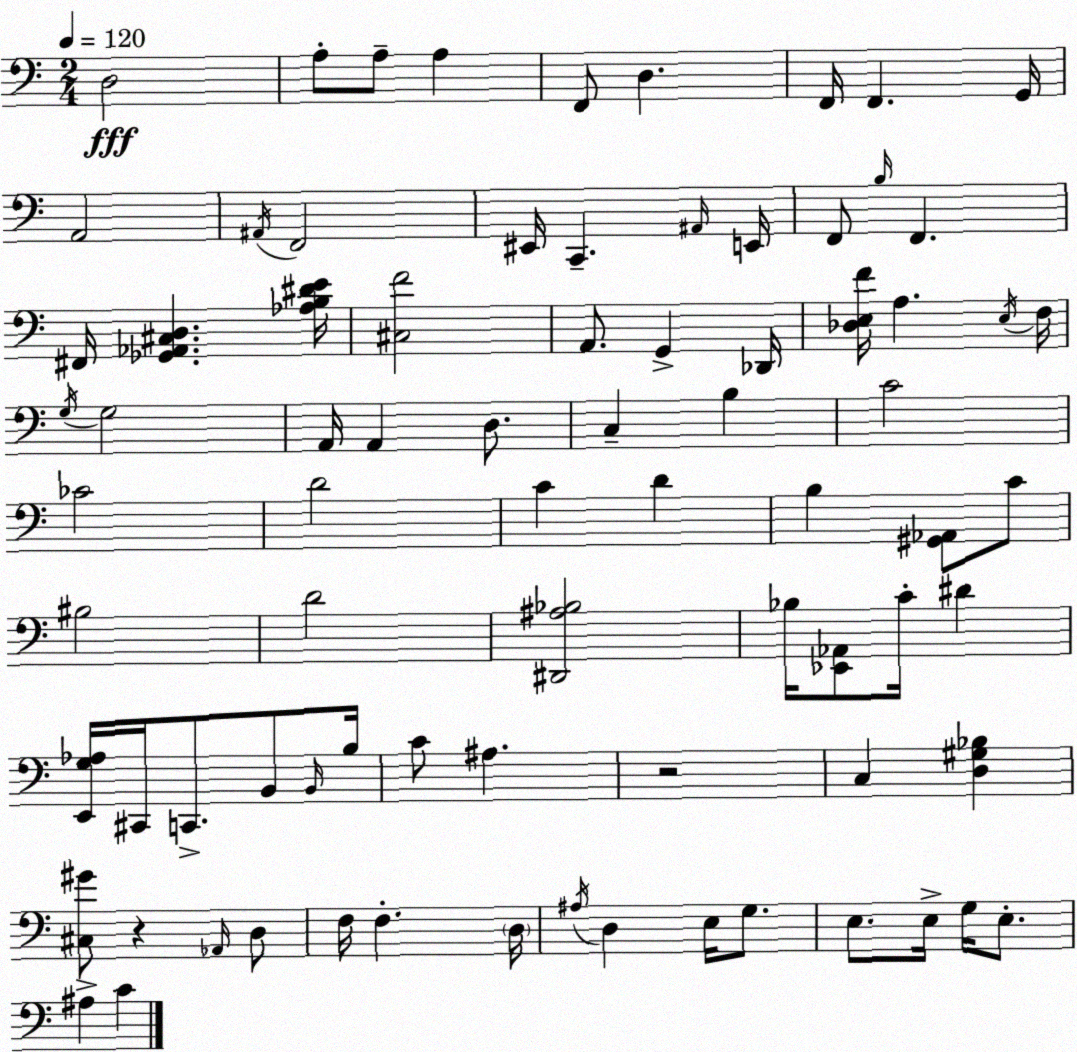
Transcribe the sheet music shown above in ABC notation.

X:1
T:
M:2/4
L:1/8
Q:1/4=120
K:C clef=bass
!fff!D,4 | .A, !tenuto!A, A,2 | F,, D,3 | F,,/2 F,,3 G,,/2 |
A,,4 | {/^A,,/2} F,,4 | ^E,,/2 !tenuto!C,,3 {^A,,/2} =E,,/2 | F,, {B,/2} F,,3 |
^F,,/2 [_G,,_A,,^C,D,]3 [_A,B,^DE]/2 | [^C,F]4 | A,,3/2 !accent!G,,2 _D,,/2 | [_D,E,F]/2 A,3 {/E,/2} F,/2 |
{/G,/2} G,4 | A,,/2 A,,2 D,3/2 | !tenuto!C,2 B,2 | C4 |
_C4 | D4 | C2 D2 | B,2 [^G,,_A,,] C |
^B,4 | D4 | [^D,,^A,_B,]4 | _B,/2 [_E,,_A,,] .C/2 ^D2 |
[E,,G,_A,]/2 ^C,,/2 !accent!=C,,3/2 B,, {B,,/2} B,/2 | C ^A,3 | z4 | C,2 [D,^G,_B,]2 |
[^C,^G] z2 {_A,,/2} D, | F,/2 .F,3 D,/2 | {/^A,/2} D,2 E,/2 G,3/2 | E,3/2 !accent!E,/2 G,/2 .E,3/2 |
!accent!^A,2 C2 |]